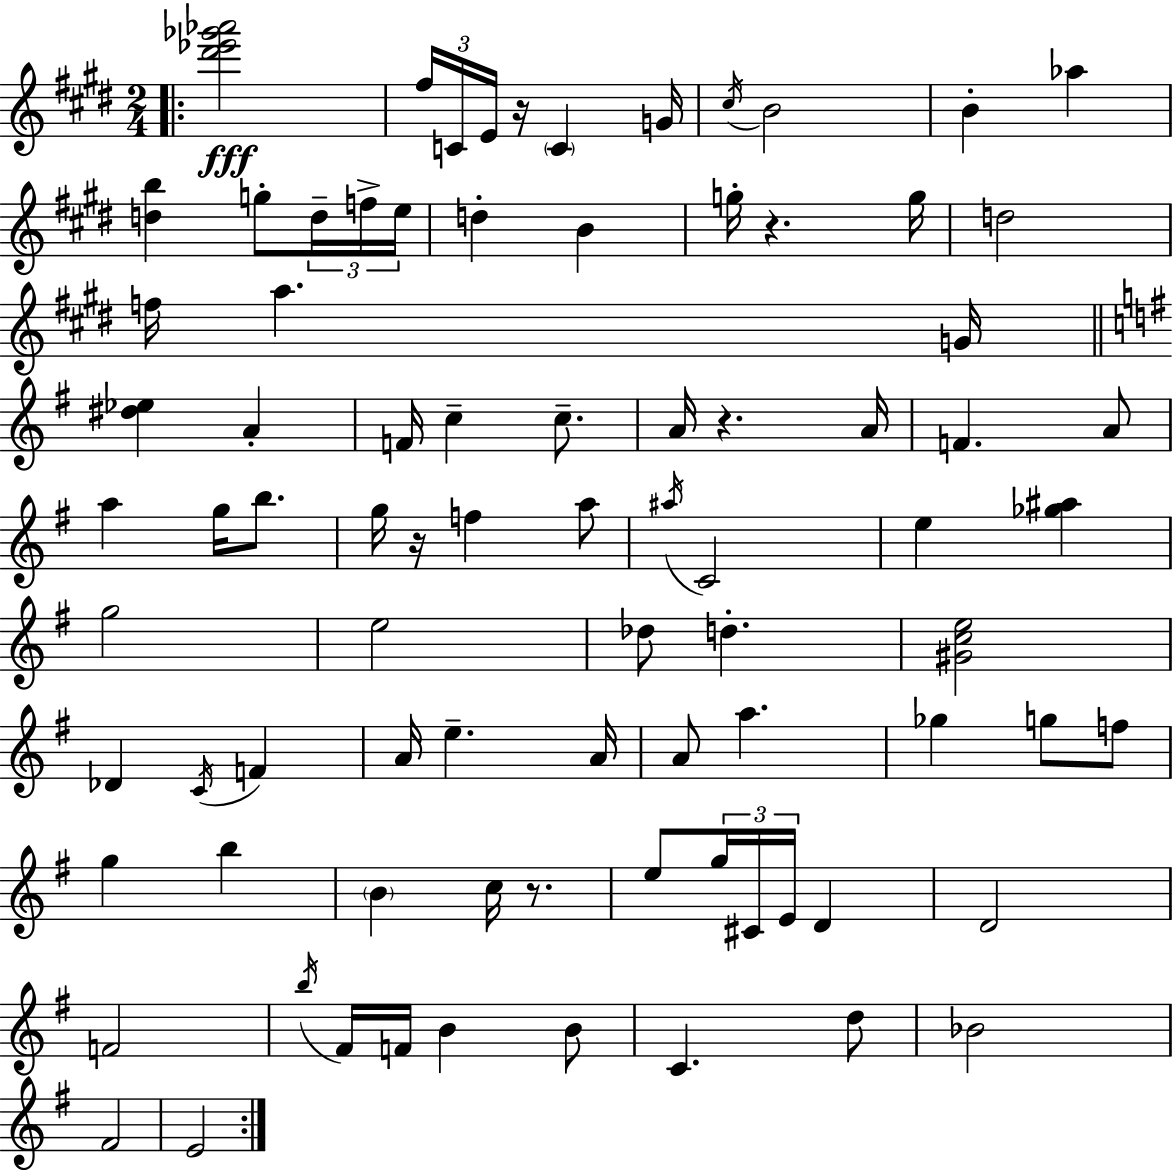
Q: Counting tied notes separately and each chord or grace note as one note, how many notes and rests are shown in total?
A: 84